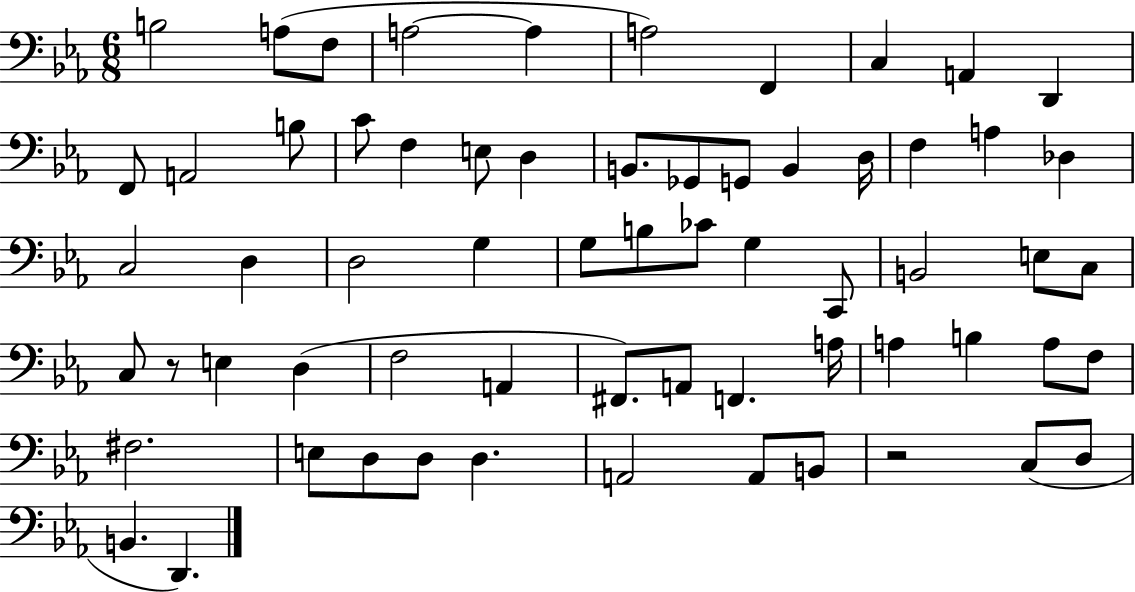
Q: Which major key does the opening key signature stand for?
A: Eb major